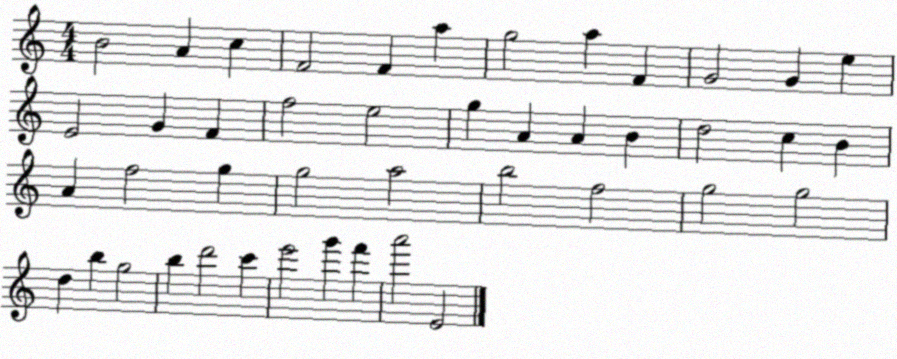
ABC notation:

X:1
T:
M:4/4
L:1/8
K:C
B4 A2 c2 | F4 F2 a2 | g4 a2 F2 | G4 G2 e2 |
E4 G2 F2 | f4 e4 | g2 A2 A2 B2 | d4 c2 B2 |
A2 f4 g2 | g4 a4 | b4 f4 | g4 g4 |
d2 b2 g4 | b2 d'4 c'2 | e'4 g'2 f'2 | a'4 E4 |]